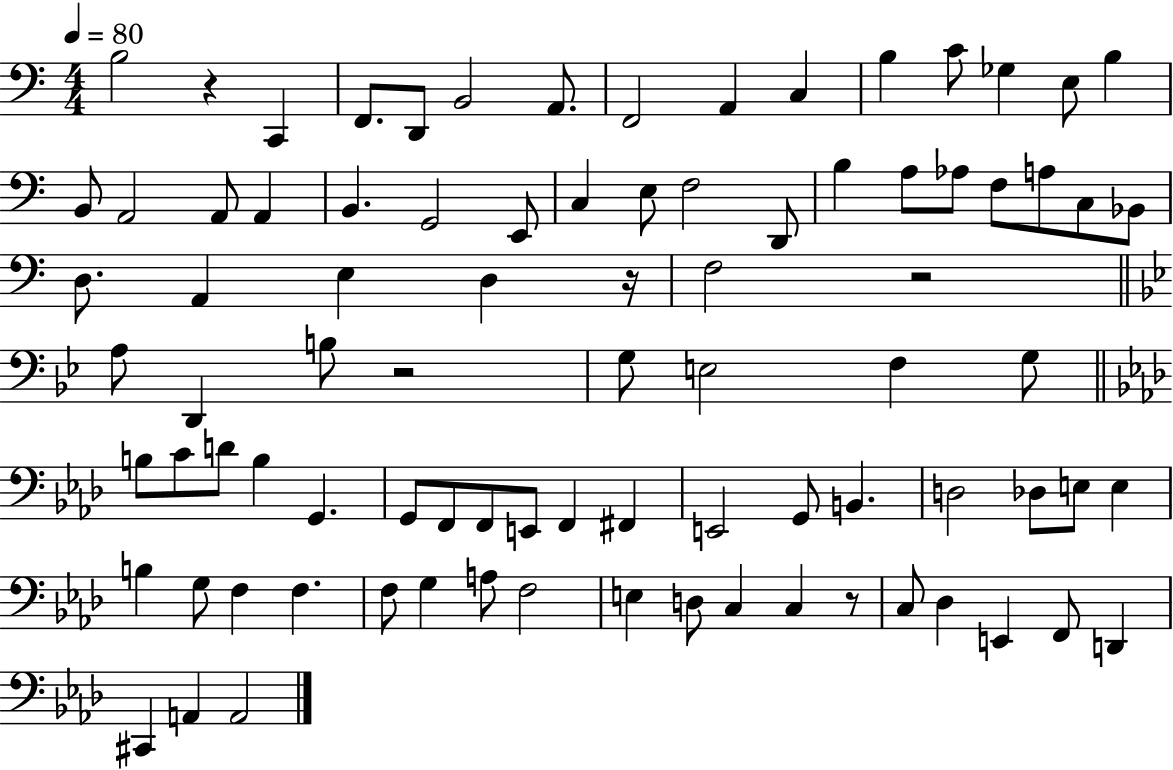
B3/h R/q C2/q F2/e. D2/e B2/h A2/e. F2/h A2/q C3/q B3/q C4/e Gb3/q E3/e B3/q B2/e A2/h A2/e A2/q B2/q. G2/h E2/e C3/q E3/e F3/h D2/e B3/q A3/e Ab3/e F3/e A3/e C3/e Bb2/e D3/e. A2/q E3/q D3/q R/s F3/h R/h A3/e D2/q B3/e R/h G3/e E3/h F3/q G3/e B3/e C4/e D4/e B3/q G2/q. G2/e F2/e F2/e E2/e F2/q F#2/q E2/h G2/e B2/q. D3/h Db3/e E3/e E3/q B3/q G3/e F3/q F3/q. F3/e G3/q A3/e F3/h E3/q D3/e C3/q C3/q R/e C3/e Db3/q E2/q F2/e D2/q C#2/q A2/q A2/h